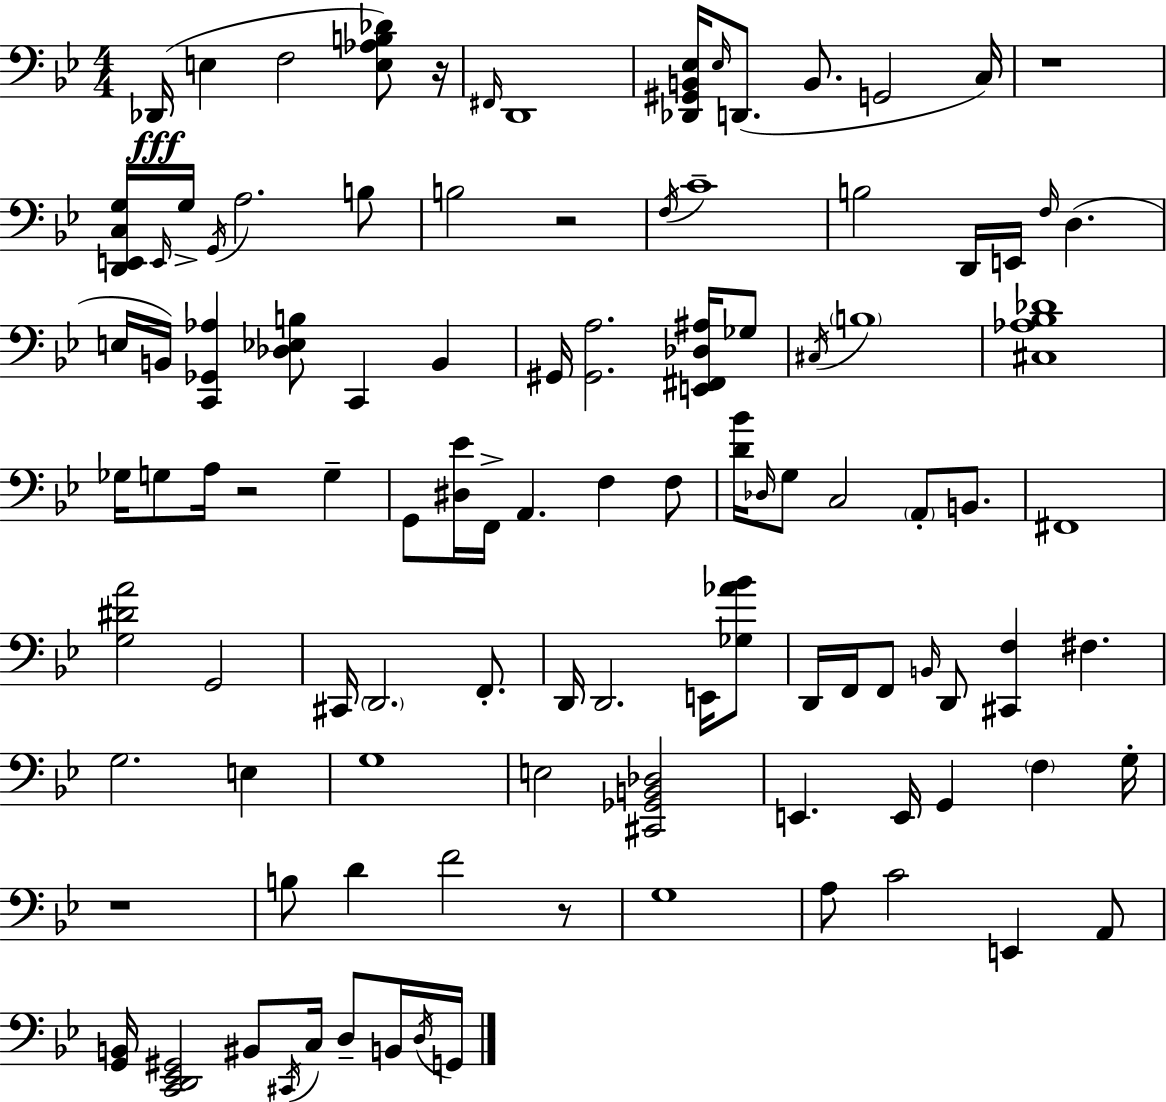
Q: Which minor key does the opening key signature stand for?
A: G minor